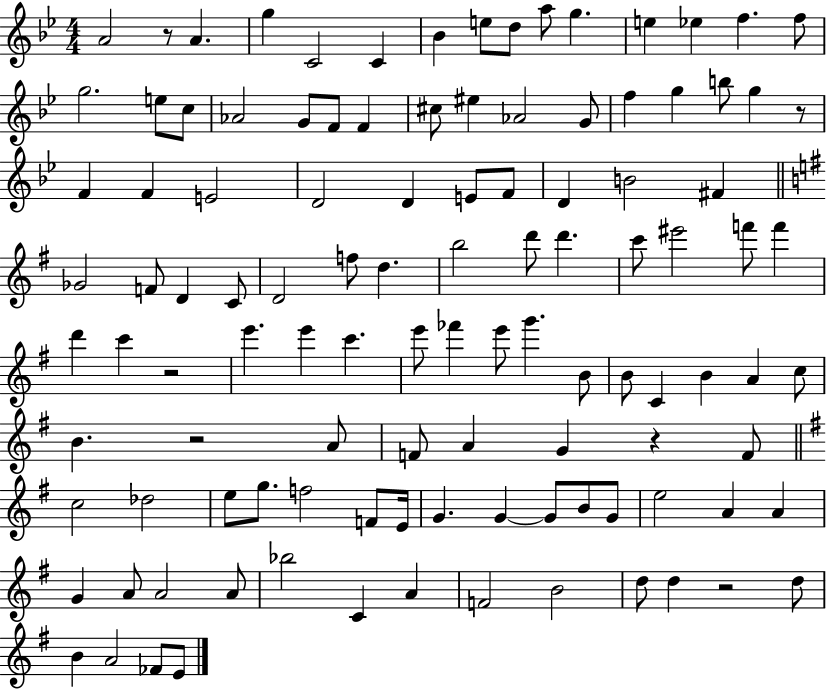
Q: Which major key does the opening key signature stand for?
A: Bb major